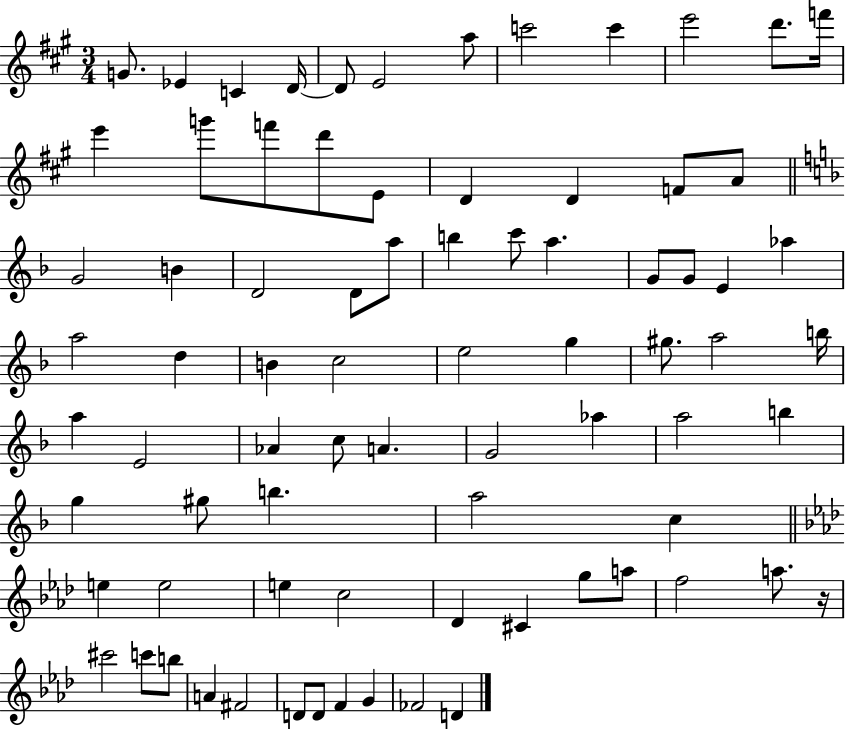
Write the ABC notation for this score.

X:1
T:
M:3/4
L:1/8
K:A
=G3/2 _E2 =C2 D/2- | D E4 a | =c'4 =c'2 | e'4 d'3/2 =f'/2 |
e'2 =g' =f' d' E | D2 D2 =F A ||
K:Dm
G4 =B2 | D4 D a | =b2 c' a3 | G G E2 _a2 |
a4 d2 | =B2 c4 | e4 g2 | ^g3/2 a4 =b/2 |
a2 E4 | _A2 c =A3 | G4 _a2 | a4 =b2 |
g2 ^g =b3 | a4 c2 ||
K:Ab
=e2 =e4 | =e2 c4 | D2 ^C2 g =a | f4 =a3/2 z/2 |
^c'4 =c' =b | =A2 ^F4 | =D =D F2 G2 | _F4 =D2 |]